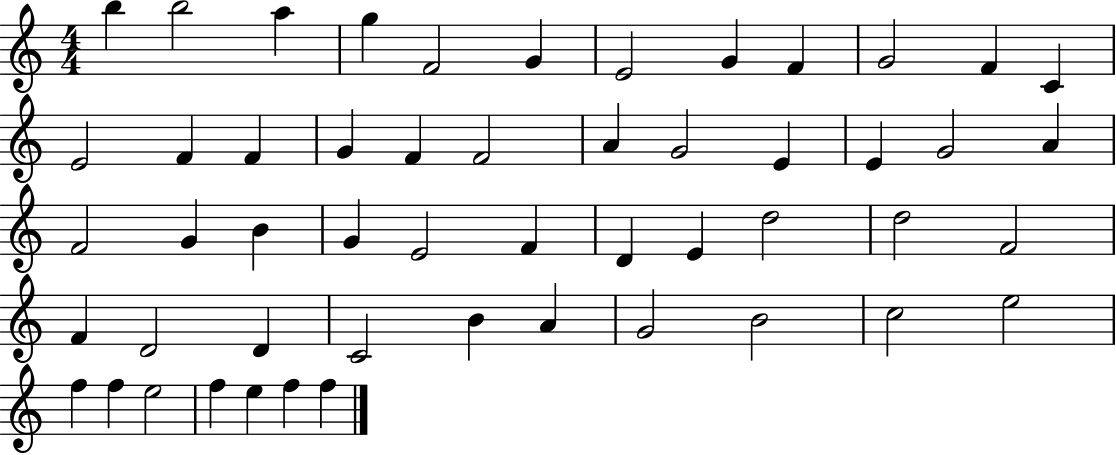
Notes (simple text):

B5/q B5/h A5/q G5/q F4/h G4/q E4/h G4/q F4/q G4/h F4/q C4/q E4/h F4/q F4/q G4/q F4/q F4/h A4/q G4/h E4/q E4/q G4/h A4/q F4/h G4/q B4/q G4/q E4/h F4/q D4/q E4/q D5/h D5/h F4/h F4/q D4/h D4/q C4/h B4/q A4/q G4/h B4/h C5/h E5/h F5/q F5/q E5/h F5/q E5/q F5/q F5/q